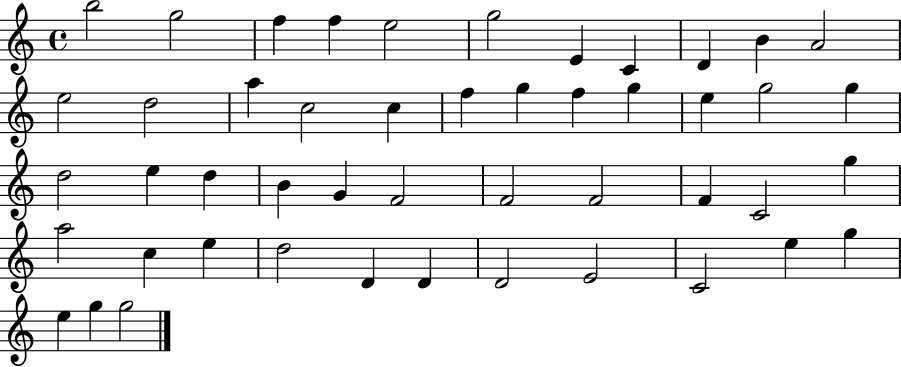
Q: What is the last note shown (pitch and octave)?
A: G5